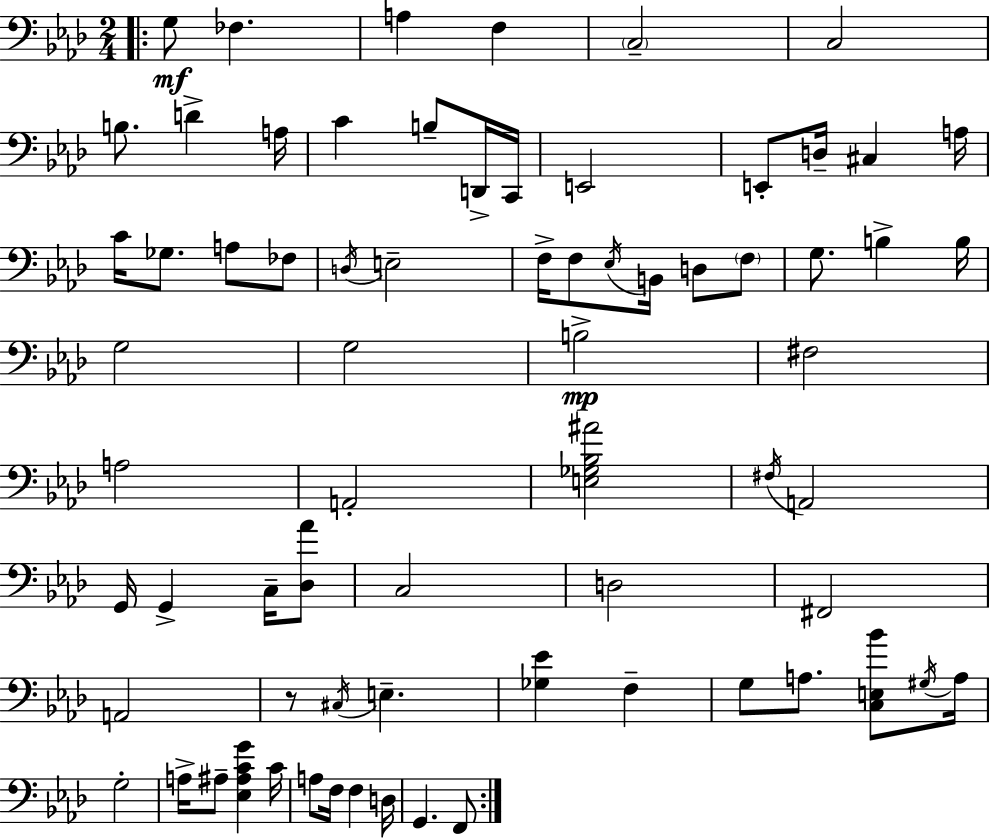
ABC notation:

X:1
T:
M:2/4
L:1/8
K:Ab clef=bass
|: !mf!G, _F,3 | =A,2 F,2 | !tenuto!C,4 | C,4 |
=B,3/2 !accent!=D2 =A,/2 | C2 !tenuto!=B, !accent!=D,,/2 C,,/2 | =E,,4 | .=E,, !tenuto!=D,/2 ^C,2 =A,/2 |
C/2 _G,3/2 =A, _F, | {/=D,/2} !tenuto!=E,4 | !accent!F,/2 F, {/E,/2} =B,,/2 =D, F, | G,3/2 !accent!=B,2 =B,/2 |
G,4 | G,4 | !mp!!accent!=B,4 | ^F,4 |
=A,4 | .=A,,4 | [=E,_G,B,^A]4 | {/^F,/2} =A,,4 |
G,,/2 !accent!G,,2 !tenuto!C,/2 [D,A] | C,4 | =D,4 | ^F,,4 |
=A,,4 | z {/^C,/2} !tenuto!=E,3 | [_G,E]2 !tenuto!F,2 | G, =A,3/2 [C,=E,B] {/^G,/2} =A,/2 |
.G,4 | !accent!=A,/2 !tenuto!^A, [E,^A,CG]2 C/2 | =A, F,/2 F,2 =D,/2 | G,,3 F,, :|